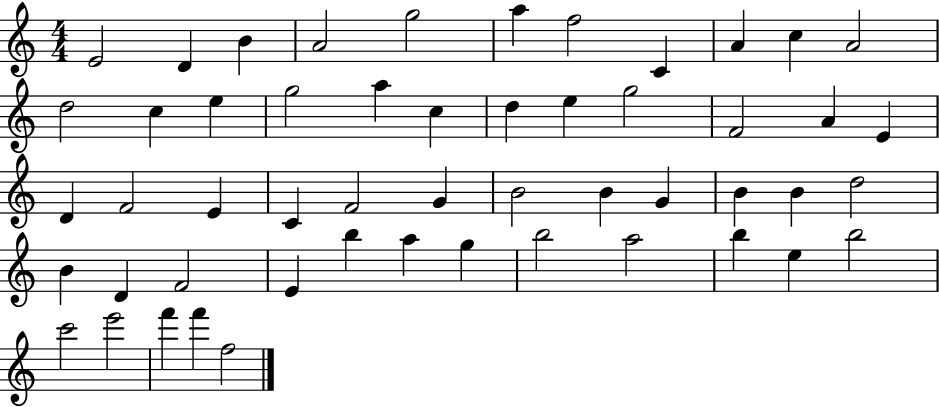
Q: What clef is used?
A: treble